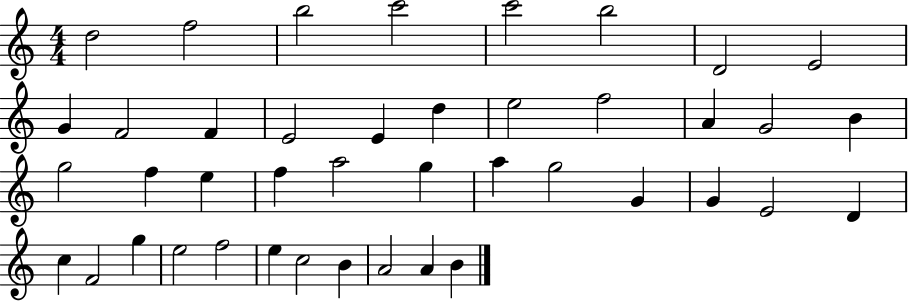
X:1
T:
M:4/4
L:1/8
K:C
d4 f4 | b4 c'4 | c'4 b4 | D4 E4 |
G2 F4 F2 | E4 E2 d2 | e4 f4 | A2 G4 B2 |
g4 f2 e2 | f2 a4 g2 | a2 g4 G2 | G2 E4 D2 |
c2 F4 g2 | e4 f4 | e2 c4 B2 | A4 A2 B2 |]